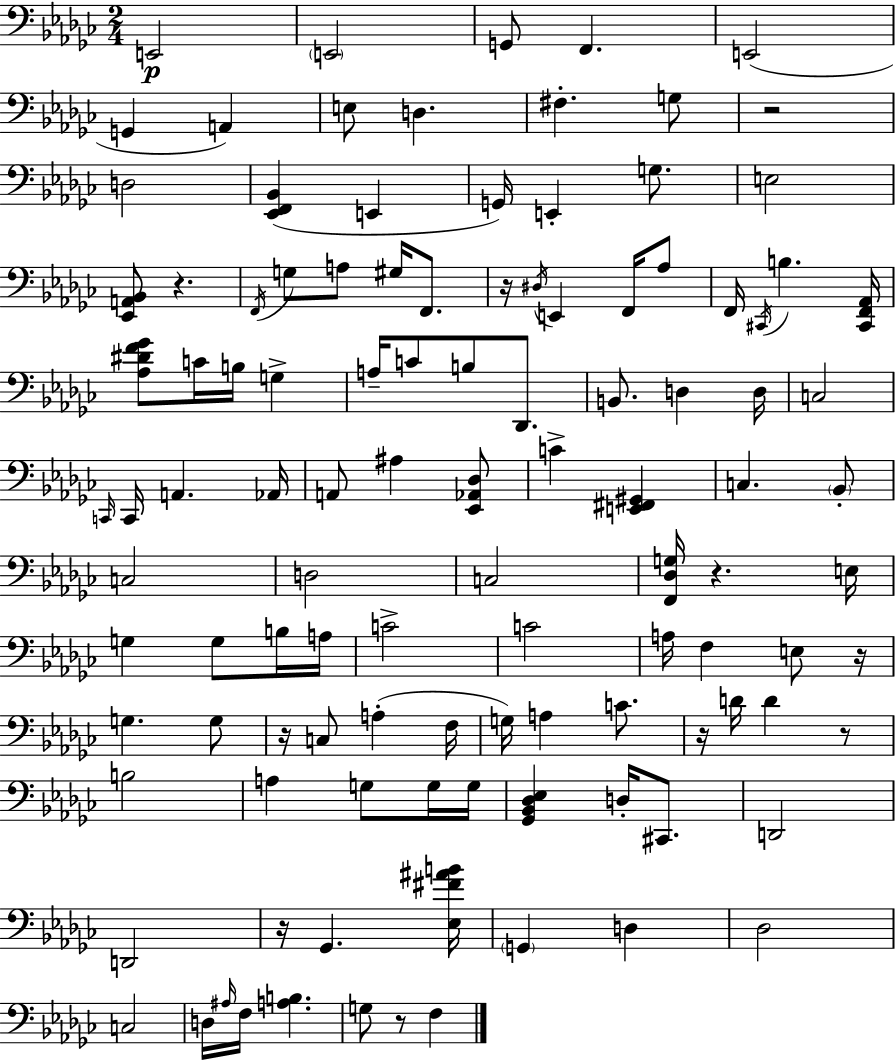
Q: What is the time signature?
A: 2/4